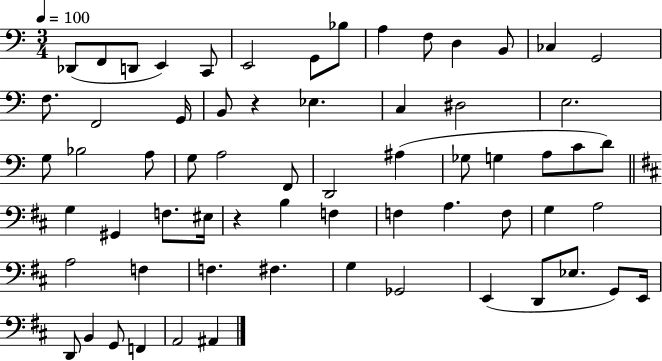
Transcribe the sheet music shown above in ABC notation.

X:1
T:
M:3/4
L:1/8
Q:1/4=100
K:C clef=bass
(_D,, F,, =D,, E,,2) C,, | E,,4 G,, _B, | A,2 F, D,2 B,, | _C,2 G,,4 |
F,3/2 F,,4 G,,/2 | B,, z2 _E,3 | C,2 ^D,4 | E,6 |
G, _B,4 A, | G, A,4 F,, | D,,4 (^A,2 | _G, =G,2 A, C D) ||
K:D clef=bass
G,2 ^G,,2 =F,3/2 ^E,/2 | z2 B,2 =F,2 | =F,2 A,3 =F, | G,2 A,4 |
A,4 =F,2 | =F,3 ^F,3 | G,2 _G,,4 | (E,,2 D,, _E,3/2 G,,) =E,,/2 |
D,, B,,2 G,, =F,,2 | A,,4 ^A,,2 |]